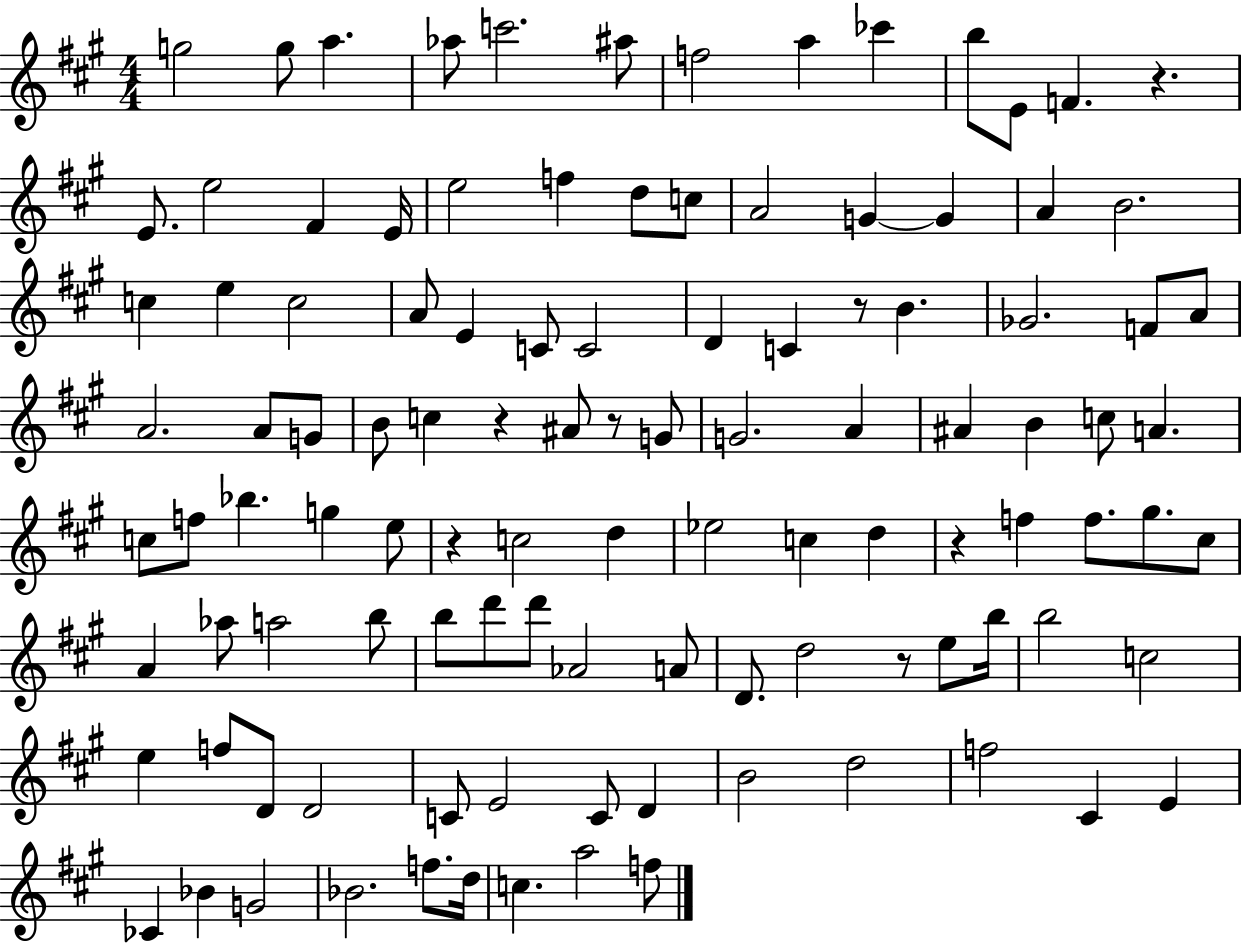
G5/h G5/e A5/q. Ab5/e C6/h. A#5/e F5/h A5/q Cb6/q B5/e E4/e F4/q. R/q. E4/e. E5/h F#4/q E4/s E5/h F5/q D5/e C5/e A4/h G4/q G4/q A4/q B4/h. C5/q E5/q C5/h A4/e E4/q C4/e C4/h D4/q C4/q R/e B4/q. Gb4/h. F4/e A4/e A4/h. A4/e G4/e B4/e C5/q R/q A#4/e R/e G4/e G4/h. A4/q A#4/q B4/q C5/e A4/q. C5/e F5/e Bb5/q. G5/q E5/e R/q C5/h D5/q Eb5/h C5/q D5/q R/q F5/q F5/e. G#5/e. C#5/e A4/q Ab5/e A5/h B5/e B5/e D6/e D6/e Ab4/h A4/e D4/e. D5/h R/e E5/e B5/s B5/h C5/h E5/q F5/e D4/e D4/h C4/e E4/h C4/e D4/q B4/h D5/h F5/h C#4/q E4/q Cb4/q Bb4/q G4/h Bb4/h. F5/e. D5/s C5/q. A5/h F5/e